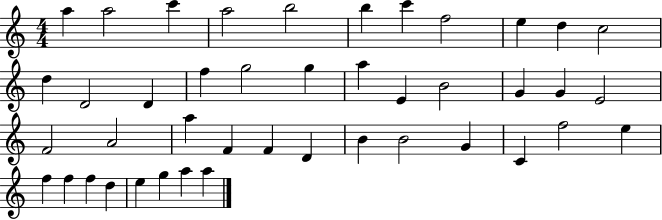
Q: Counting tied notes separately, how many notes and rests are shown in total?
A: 43